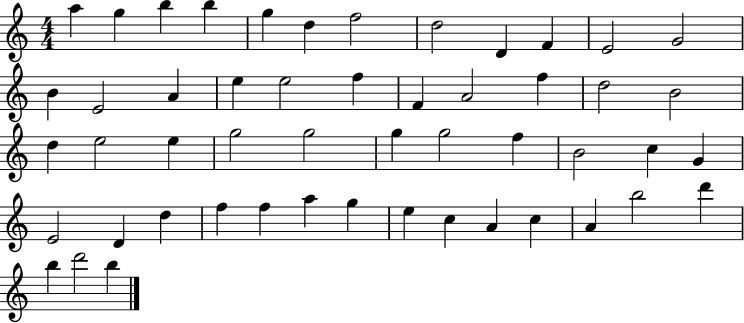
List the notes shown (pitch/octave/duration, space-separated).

A5/q G5/q B5/q B5/q G5/q D5/q F5/h D5/h D4/q F4/q E4/h G4/h B4/q E4/h A4/q E5/q E5/h F5/q F4/q A4/h F5/q D5/h B4/h D5/q E5/h E5/q G5/h G5/h G5/q G5/h F5/q B4/h C5/q G4/q E4/h D4/q D5/q F5/q F5/q A5/q G5/q E5/q C5/q A4/q C5/q A4/q B5/h D6/q B5/q D6/h B5/q